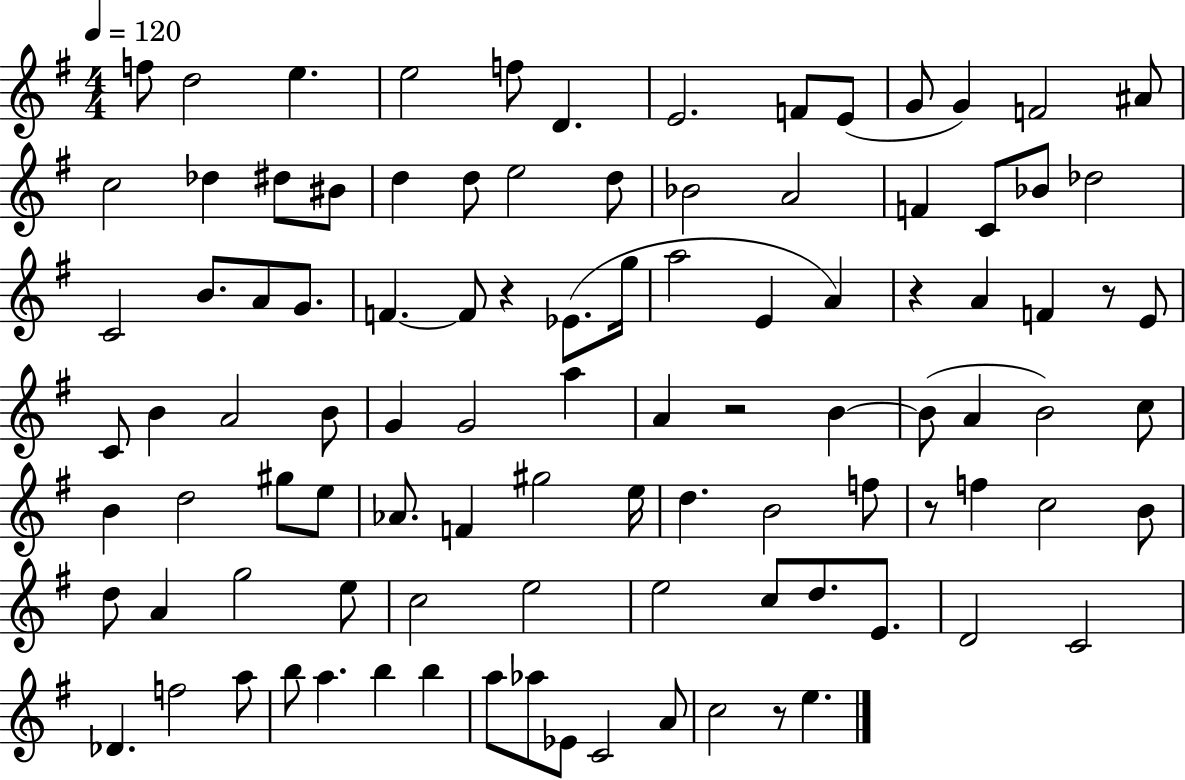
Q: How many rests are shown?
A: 6